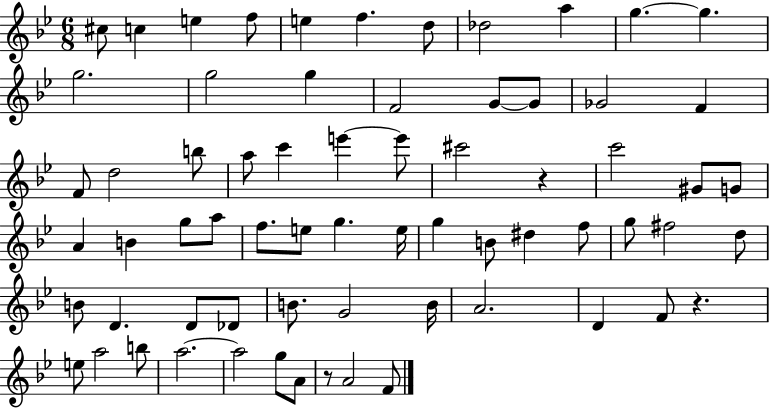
{
  \clef treble
  \numericTimeSignature
  \time 6/8
  \key bes \major
  cis''8 c''4 e''4 f''8 | e''4 f''4. d''8 | des''2 a''4 | g''4.~ g''4. | \break g''2. | g''2 g''4 | f'2 g'8~ g'8 | ges'2 f'4 | \break f'8 d''2 b''8 | a''8 c'''4 e'''4~ e'''8 | cis'''2 r4 | c'''2 gis'8 g'8 | \break a'4 b'4 g''8 a''8 | f''8. e''8 g''4. e''16 | g''4 b'8 dis''4 f''8 | g''8 fis''2 d''8 | \break b'8 d'4. d'8 des'8 | b'8. g'2 b'16 | a'2. | d'4 f'8 r4. | \break e''8 a''2 b''8 | a''2.~ | a''2 g''8 a'8 | r8 a'2 f'8 | \break \bar "|."
}